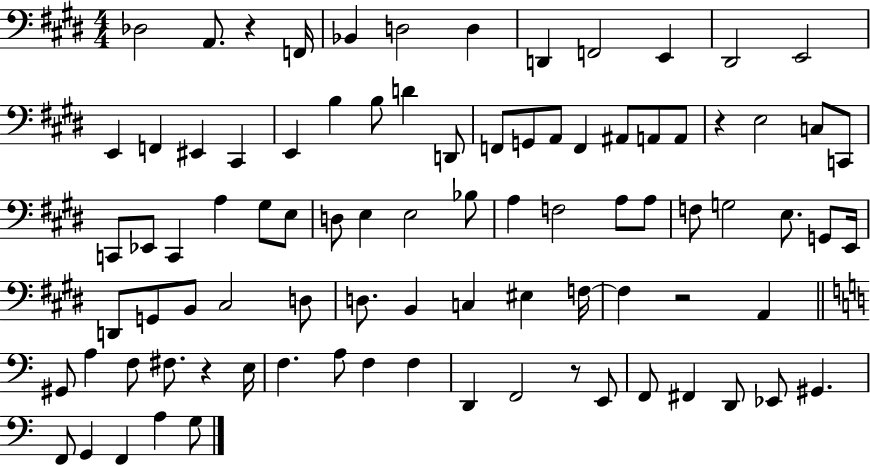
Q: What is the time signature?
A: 4/4